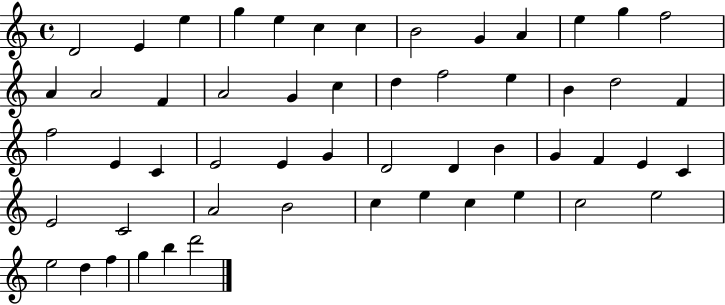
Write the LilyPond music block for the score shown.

{
  \clef treble
  \time 4/4
  \defaultTimeSignature
  \key c \major
  d'2 e'4 e''4 | g''4 e''4 c''4 c''4 | b'2 g'4 a'4 | e''4 g''4 f''2 | \break a'4 a'2 f'4 | a'2 g'4 c''4 | d''4 f''2 e''4 | b'4 d''2 f'4 | \break f''2 e'4 c'4 | e'2 e'4 g'4 | d'2 d'4 b'4 | g'4 f'4 e'4 c'4 | \break e'2 c'2 | a'2 b'2 | c''4 e''4 c''4 e''4 | c''2 e''2 | \break e''2 d''4 f''4 | g''4 b''4 d'''2 | \bar "|."
}